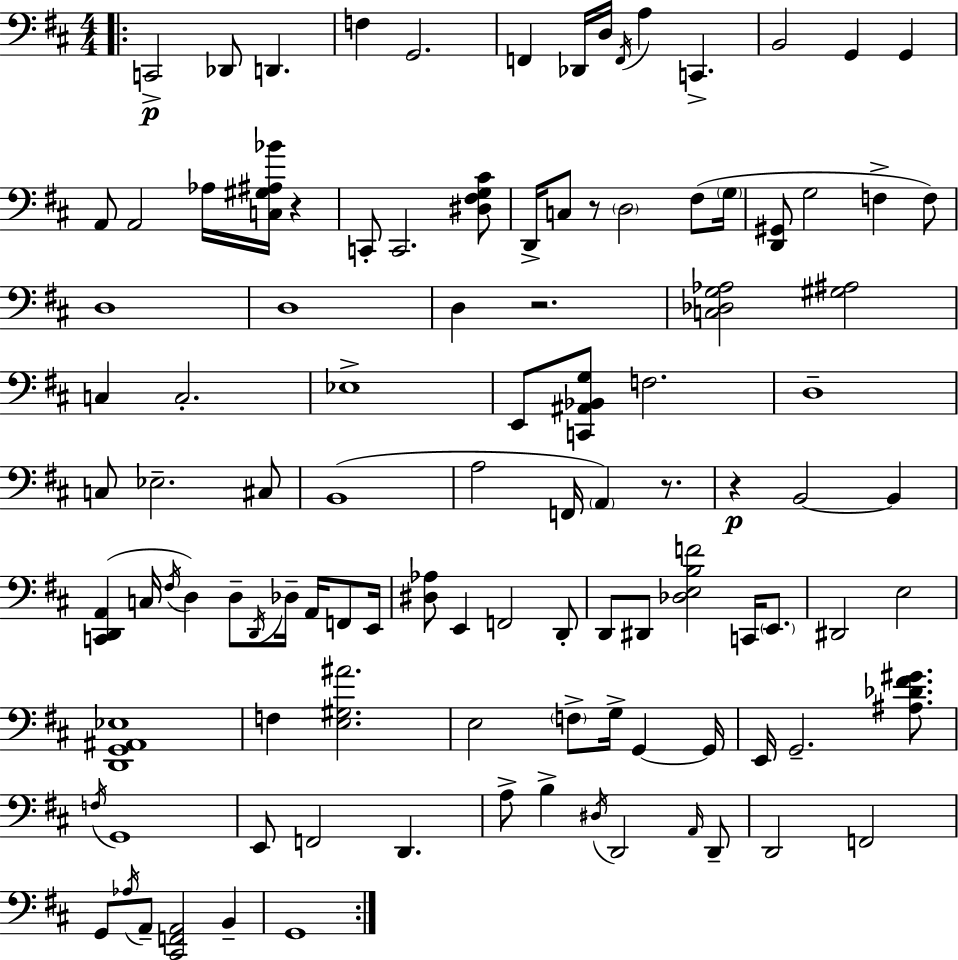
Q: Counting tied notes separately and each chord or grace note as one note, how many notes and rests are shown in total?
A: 107